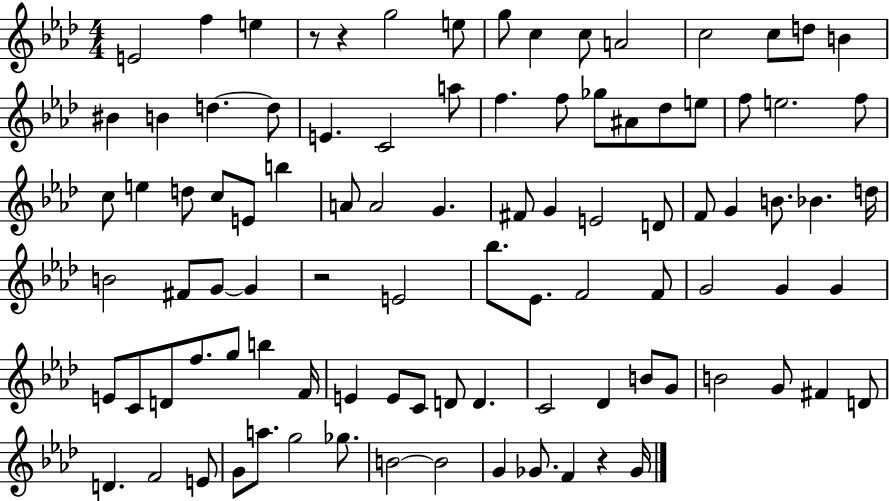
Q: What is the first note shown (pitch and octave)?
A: E4